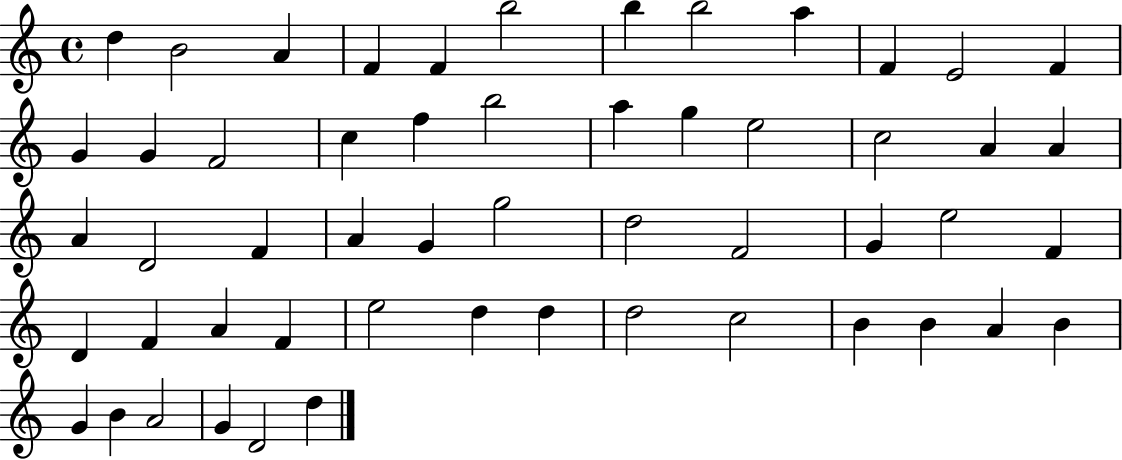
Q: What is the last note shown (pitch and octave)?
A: D5